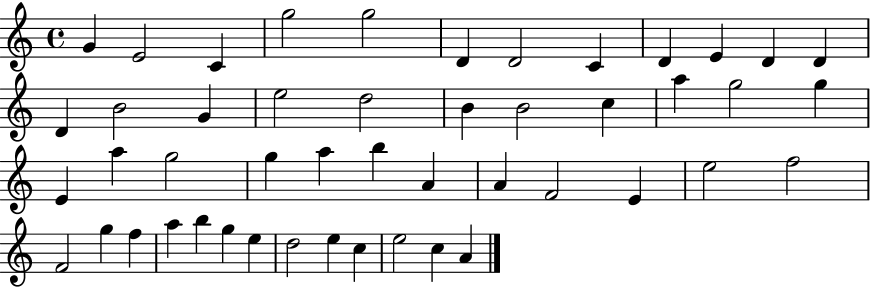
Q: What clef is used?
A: treble